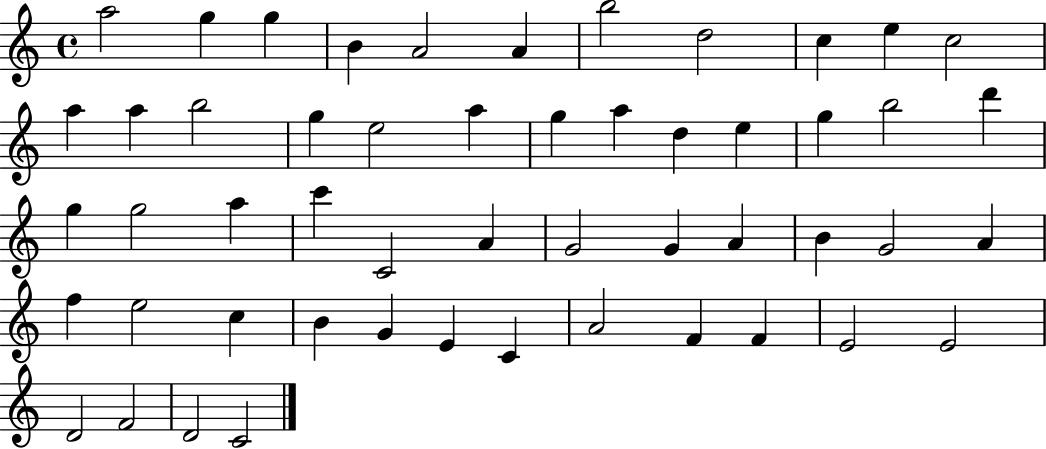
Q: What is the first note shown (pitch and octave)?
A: A5